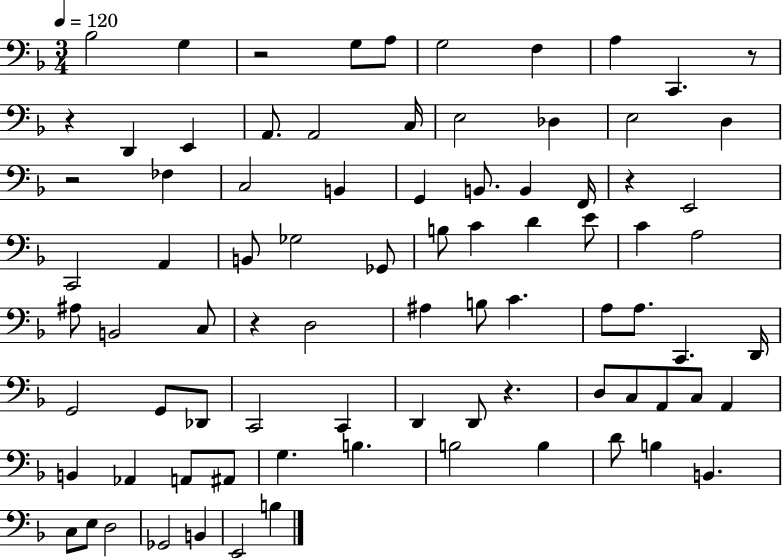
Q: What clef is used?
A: bass